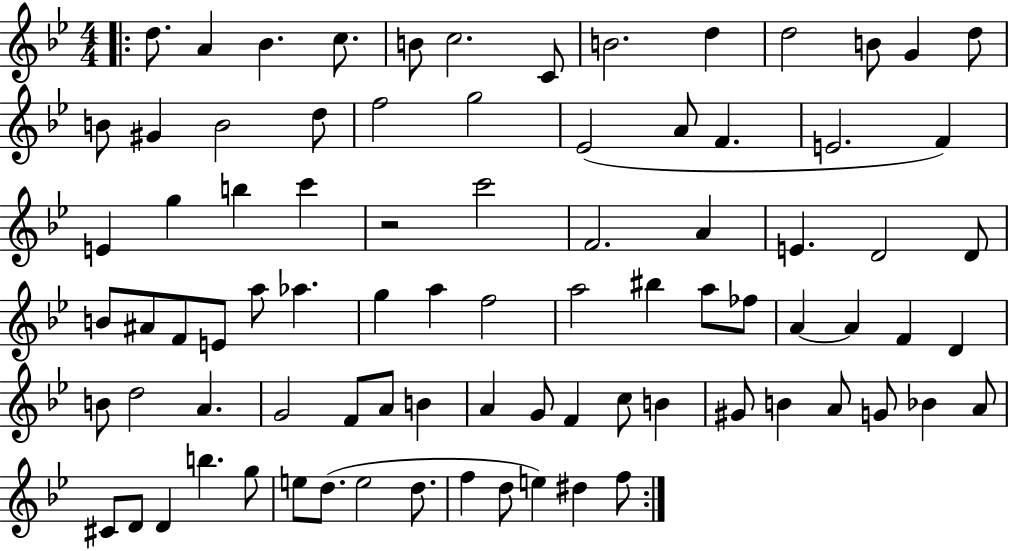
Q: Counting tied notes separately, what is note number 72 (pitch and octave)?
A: D4